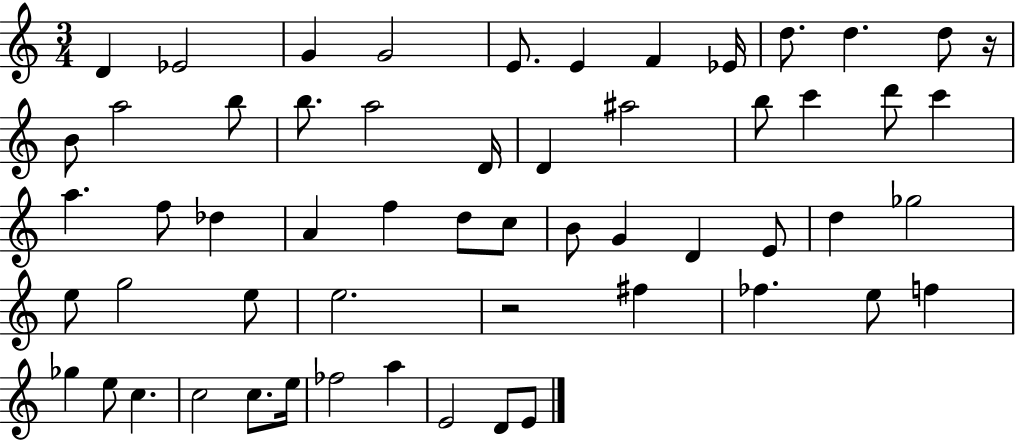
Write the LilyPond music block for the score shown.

{
  \clef treble
  \numericTimeSignature
  \time 3/4
  \key c \major
  d'4 ees'2 | g'4 g'2 | e'8. e'4 f'4 ees'16 | d''8. d''4. d''8 r16 | \break b'8 a''2 b''8 | b''8. a''2 d'16 | d'4 ais''2 | b''8 c'''4 d'''8 c'''4 | \break a''4. f''8 des''4 | a'4 f''4 d''8 c''8 | b'8 g'4 d'4 e'8 | d''4 ges''2 | \break e''8 g''2 e''8 | e''2. | r2 fis''4 | fes''4. e''8 f''4 | \break ges''4 e''8 c''4. | c''2 c''8. e''16 | fes''2 a''4 | e'2 d'8 e'8 | \break \bar "|."
}